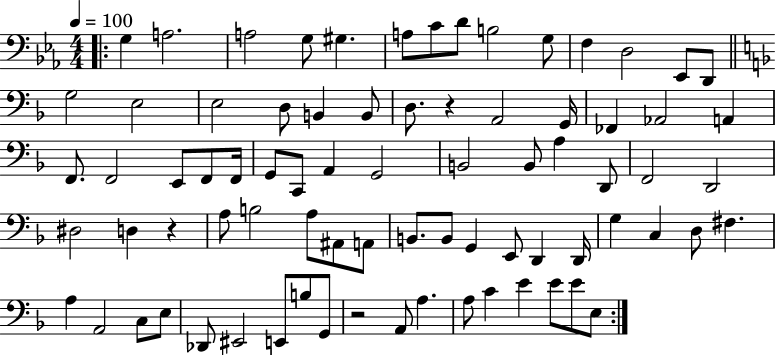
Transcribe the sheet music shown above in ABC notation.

X:1
T:
M:4/4
L:1/8
Q:1/4=100
K:Eb clef=bass
|: G,2 =A,6 | =A,4 G, ^G,3 | =A, C D =B,4 G, | F,2 D,4 E,, D,, ||
K:Dm clef=bass
G,4 E,4 | E,4 D, =B,,2 =B,, | D,3/2 z2 A,,4 G,,/2 | _F,,2 _A,,4 =A,,2 |
F,,3/2 F,,4 E,, F,, F,,/2 | G,, C,, A,,2 G,,4 | =B,,4 =B,, A,2 D,, | F,,4 D,,4 |
^D,4 =D,2 z2 | A, =B,4 A, ^A,, =A,, | =B,,3/2 =B,, G,,2 E,, D,,2 D,,/2 | G,2 C,2 D, ^F,3 |
A,2 A,,4 C, E, | _D,, ^E,,4 =E,, =B, G,, | z4 A,, A,3 | A, C2 E2 E E E, :|